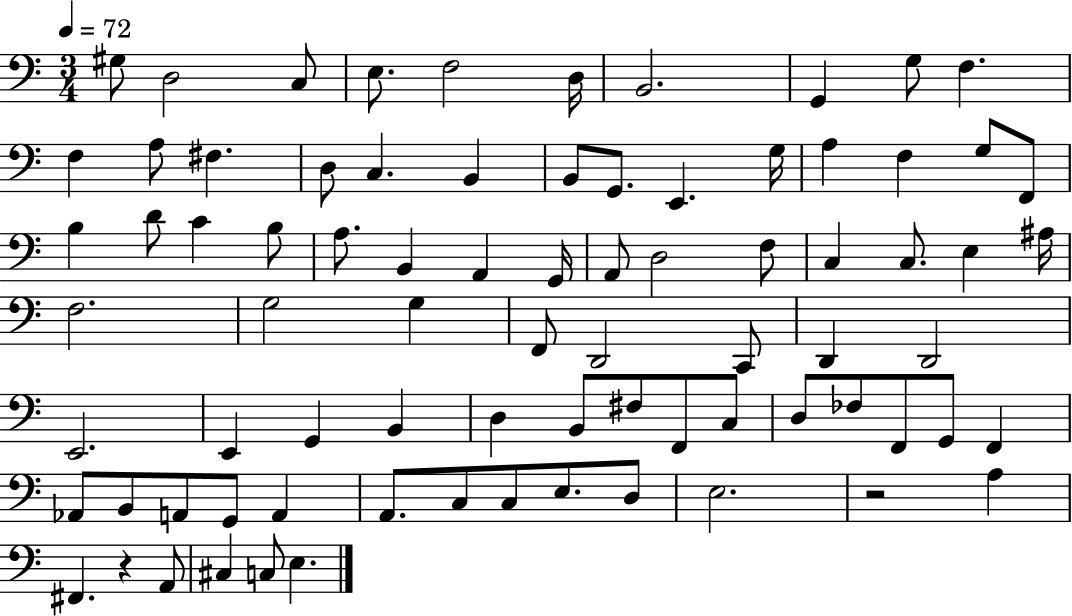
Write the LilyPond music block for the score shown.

{
  \clef bass
  \numericTimeSignature
  \time 3/4
  \key c \major
  \tempo 4 = 72
  gis8 d2 c8 | e8. f2 d16 | b,2. | g,4 g8 f4. | \break f4 a8 fis4. | d8 c4. b,4 | b,8 g,8. e,4. g16 | a4 f4 g8 f,8 | \break b4 d'8 c'4 b8 | a8. b,4 a,4 g,16 | a,8 d2 f8 | c4 c8. e4 ais16 | \break f2. | g2 g4 | f,8 d,2 c,8 | d,4 d,2 | \break e,2. | e,4 g,4 b,4 | d4 b,8 fis8 f,8 c8 | d8 fes8 f,8 g,8 f,4 | \break aes,8 b,8 a,8 g,8 a,4 | a,8. c8 c8 e8. d8 | e2. | r2 a4 | \break fis,4. r4 a,8 | cis4 c8 e4. | \bar "|."
}